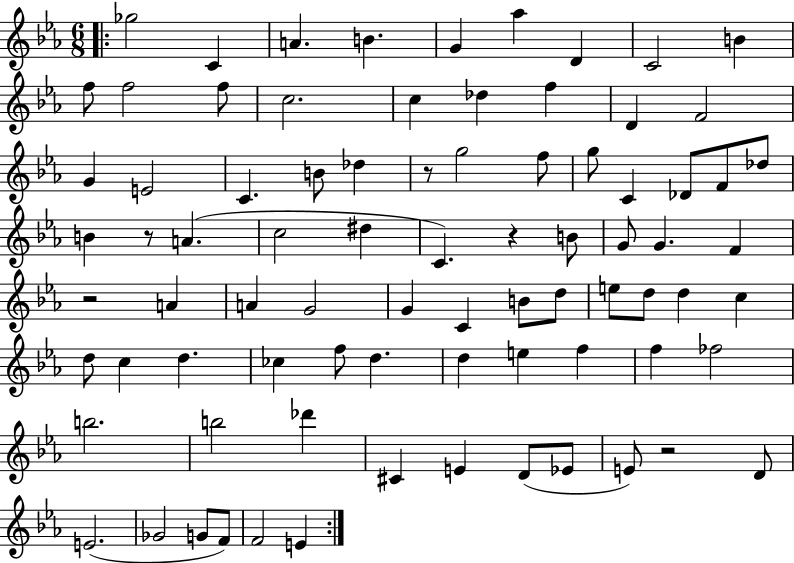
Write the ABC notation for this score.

X:1
T:
M:6/8
L:1/8
K:Eb
|: _g4 C2 | =A3 =B3 | G2 a2 D2 | C4 =B2 |
f f4 f | c6 | c2 _d2 f2 | D2 F4 |
G2 =E4 | C3 =B _d2 | z g4 f | g C2 _D F _d |
=B2 z (=A3 | c4 ^d2 | C3) z2 =B | G G3 F2 |
z4 =A2 | =A2 G4 | G2 C2 =B d | =e d d2 c2 |
d c2 d3 | _c2 f d3 | d2 =e2 f2 | f2 _f4 |
=b6 | =b4 _d'2 | ^C2 =E2 (D _E | =E) z4 D |
(=E6 | _G4 =G F) | F4 =E2 :|